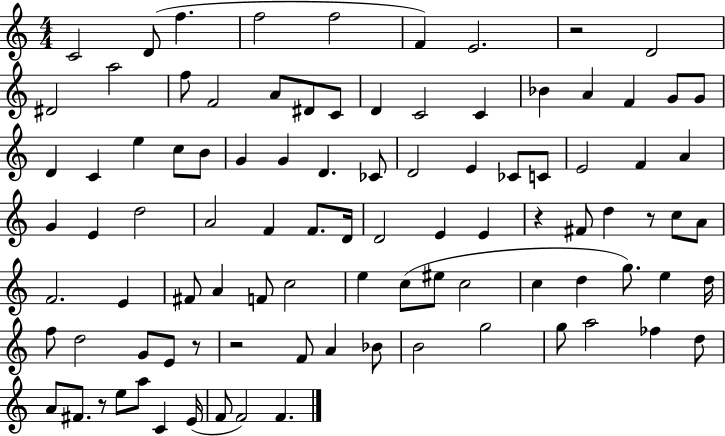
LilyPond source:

{
  \clef treble
  \numericTimeSignature
  \time 4/4
  \key c \major
  c'2 d'8( f''4. | f''2 f''2 | f'4) e'2. | r2 d'2 | \break dis'2 a''2 | f''8 f'2 a'8 dis'8 c'8 | d'4 c'2 c'4 | bes'4 a'4 f'4 g'8 g'8 | \break d'4 c'4 e''4 c''8 b'8 | g'4 g'4 d'4. ces'8 | d'2 e'4 ces'8 c'8 | e'2 f'4 a'4 | \break g'4 e'4 d''2 | a'2 f'4 f'8. d'16 | d'2 e'4 e'4 | r4 fis'8 d''4 r8 c''8 a'8 | \break f'2. e'4 | fis'8 a'4 f'8 c''2 | e''4 c''8( eis''8 c''2 | c''4 d''4 g''8.) e''4 d''16 | \break f''8 d''2 g'8 e'8 r8 | r2 f'8 a'4 bes'8 | b'2 g''2 | g''8 a''2 fes''4 d''8 | \break a'8 fis'8. r8 e''8 a''8 c'4 e'16( | f'8 f'2) f'4. | \bar "|."
}